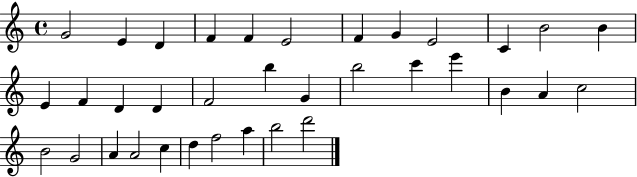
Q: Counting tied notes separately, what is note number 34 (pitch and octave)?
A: B5